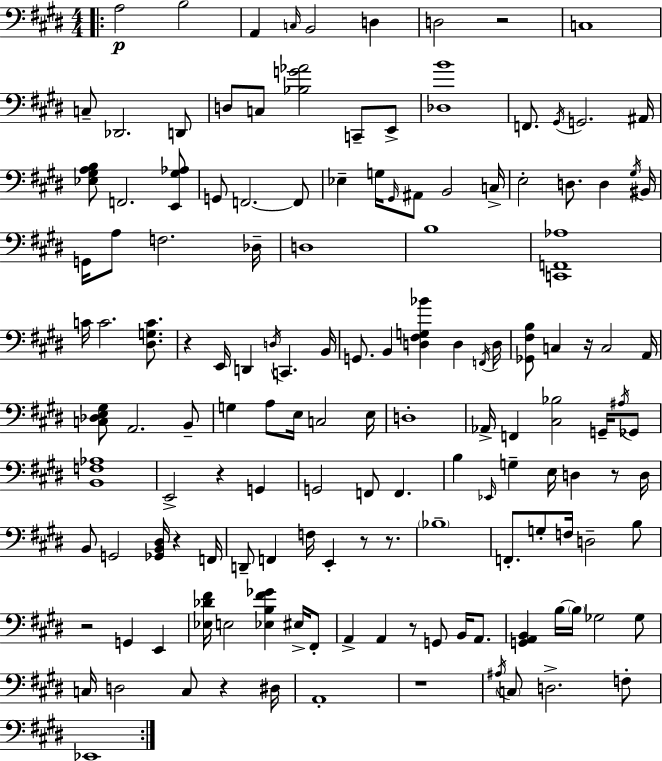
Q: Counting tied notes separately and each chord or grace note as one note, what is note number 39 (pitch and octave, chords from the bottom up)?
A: G2